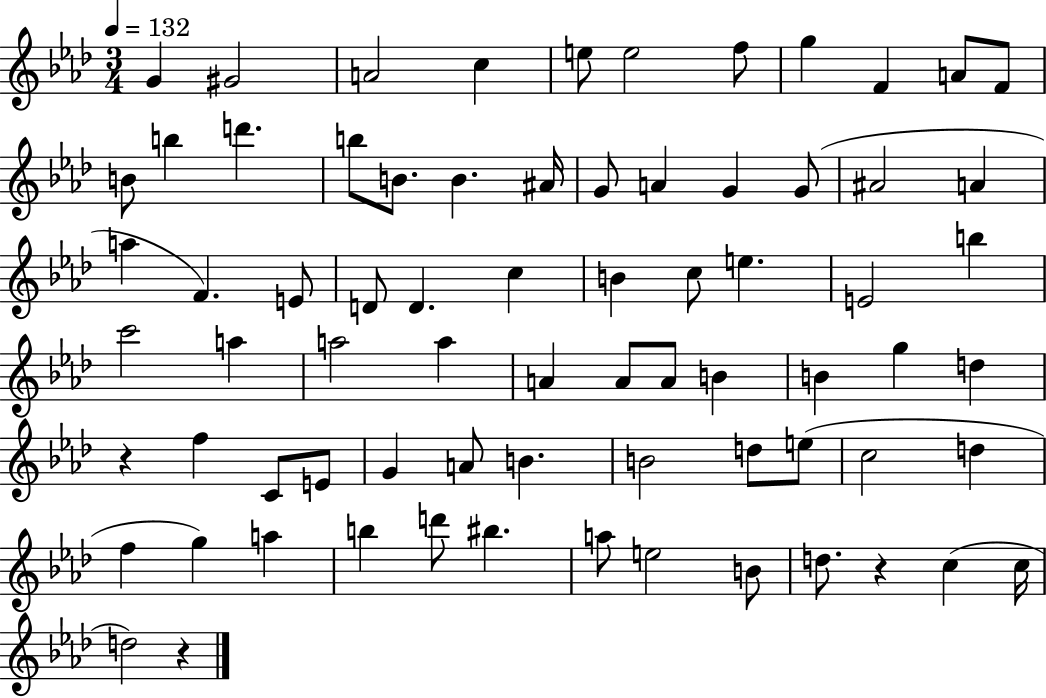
X:1
T:
M:3/4
L:1/8
Q:1/4=132
K:Ab
G2 ^G4 | =A4 c2 | =e =e4 f | g2 F2 =A F |
=B =b2 =d'3 | =b =B3/2 =B3 ^A/2 | G =A2 G2 (G | ^A4 =A2 |
=a2 F3) =E | =D =D3 c2 | =B2 c =e3 | =E4 =b2 |
c'4 =a2 | =a4 =a2 | =A2 =A =A =B2 | =B2 g2 =d2 |
z2 f2 C =E | G2 =A =B3 | =B4 =d (=e | c4 =d2 |
f2 g2) =a2 | =b2 =d' ^b3 | =a =e4 =B | =d3/2 z2 (c2 c/2 |
=d4) z2 |]